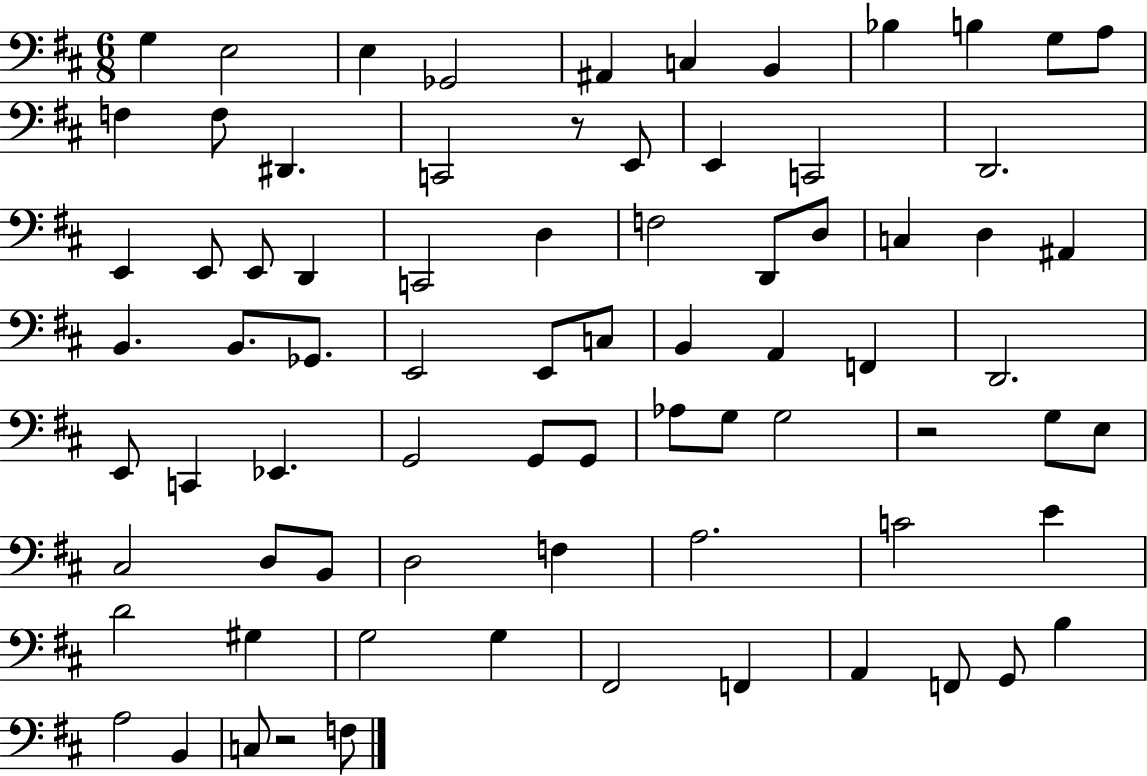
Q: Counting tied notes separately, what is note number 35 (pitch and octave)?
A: E2